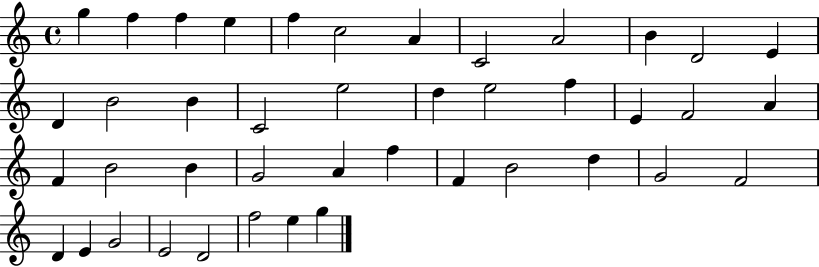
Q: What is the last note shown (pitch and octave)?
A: G5